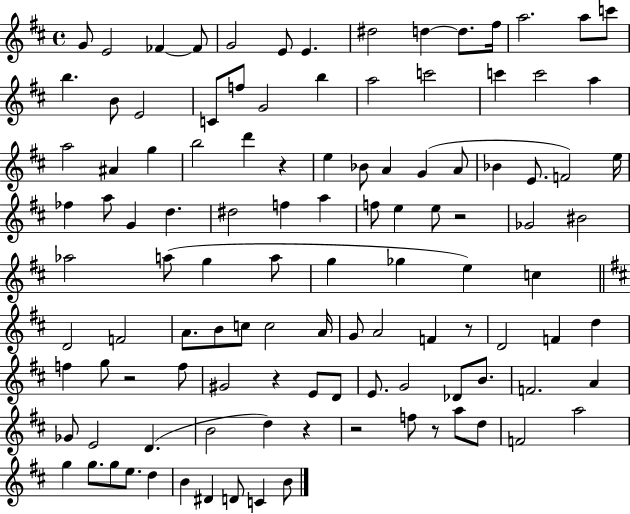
G4/e E4/h Fb4/q Fb4/e G4/h E4/e E4/q. D#5/h D5/q D5/e. F#5/s A5/h. A5/e C6/e B5/q. B4/e E4/h C4/e F5/e G4/h B5/q A5/h C6/h C6/q C6/h A5/q A5/h A#4/q G5/q B5/h D6/q R/q E5/q Bb4/e A4/q G4/q A4/e Bb4/q E4/e. F4/h E5/s Fb5/q A5/e G4/q D5/q. D#5/h F5/q A5/q F5/e E5/q E5/e R/h Gb4/h B#4/h Ab5/h A5/e G5/q A5/e G5/q Gb5/q E5/q C5/q D4/h F4/h A4/e. B4/e C5/e C5/h A4/s G4/e A4/h F4/q R/e D4/h F4/q D5/q F5/q G5/e R/h F5/e G#4/h R/q E4/e D4/e E4/e. G4/h Db4/e B4/e. F4/h. A4/q Gb4/e E4/h D4/q. B4/h D5/q R/q R/h F5/e R/e A5/e D5/e F4/h A5/h G5/q G5/e. G5/e E5/e. D5/q B4/q D#4/q D4/e C4/q B4/e